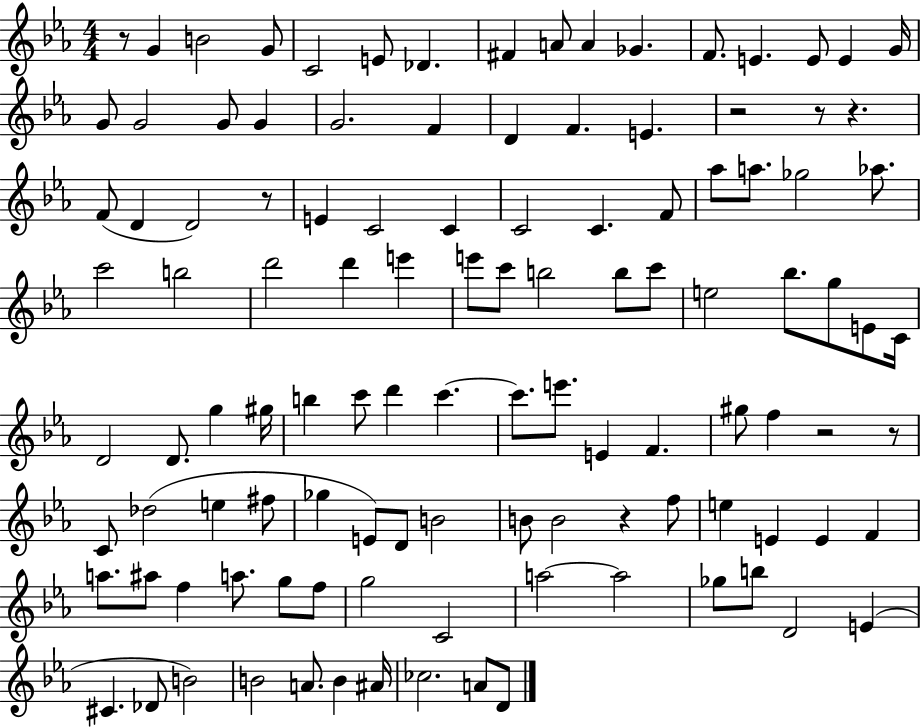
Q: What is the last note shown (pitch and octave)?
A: D4